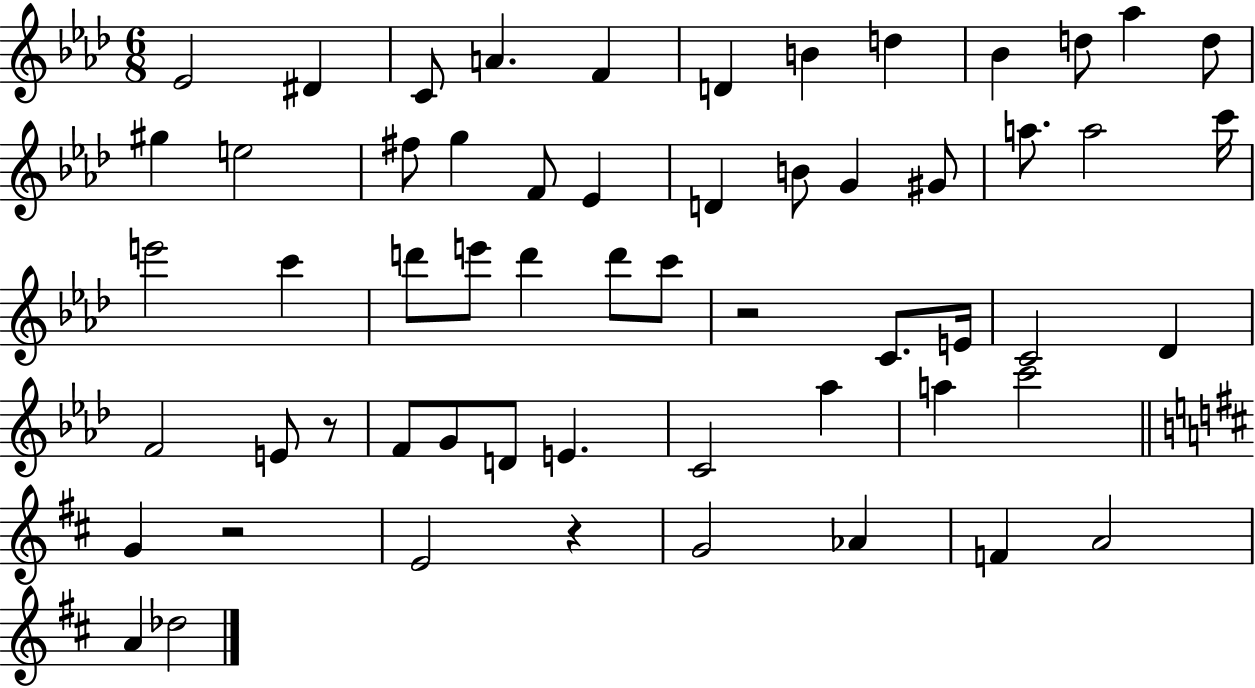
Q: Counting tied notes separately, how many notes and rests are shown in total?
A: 58